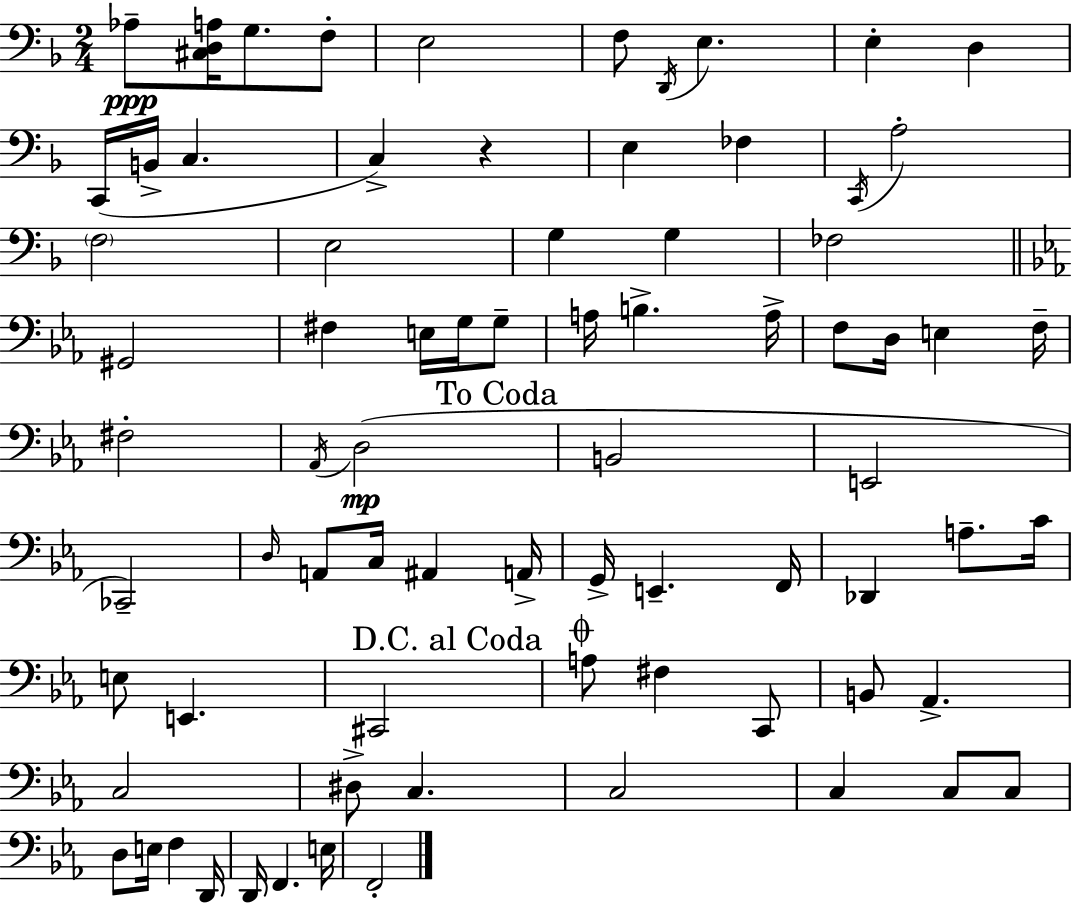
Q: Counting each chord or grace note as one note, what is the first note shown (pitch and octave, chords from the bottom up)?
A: Ab3